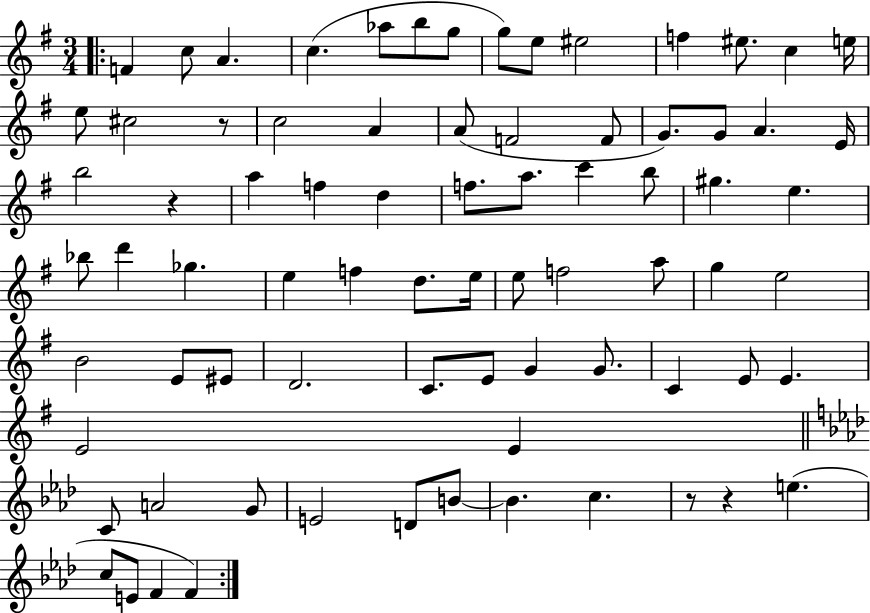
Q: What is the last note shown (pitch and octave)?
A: F4